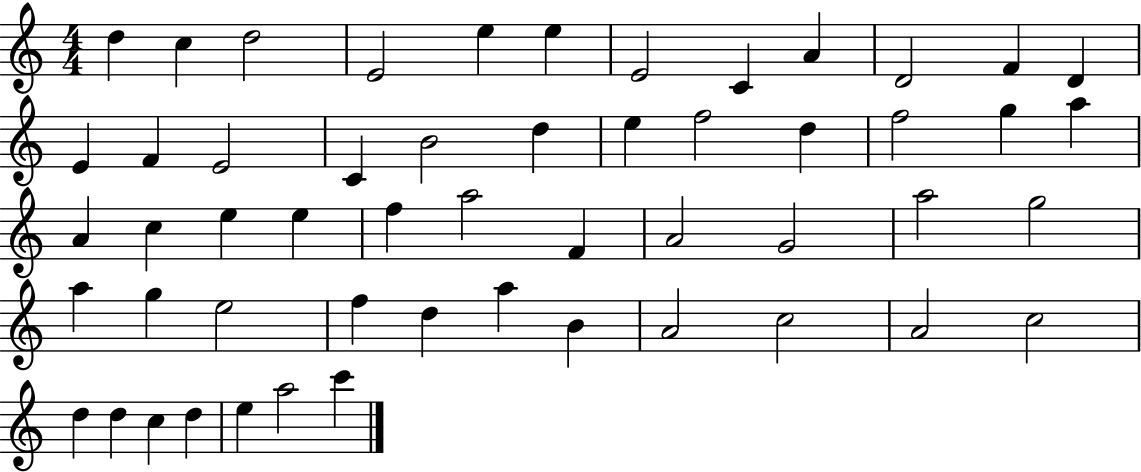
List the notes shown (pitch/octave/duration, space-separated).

D5/q C5/q D5/h E4/h E5/q E5/q E4/h C4/q A4/q D4/h F4/q D4/q E4/q F4/q E4/h C4/q B4/h D5/q E5/q F5/h D5/q F5/h G5/q A5/q A4/q C5/q E5/q E5/q F5/q A5/h F4/q A4/h G4/h A5/h G5/h A5/q G5/q E5/h F5/q D5/q A5/q B4/q A4/h C5/h A4/h C5/h D5/q D5/q C5/q D5/q E5/q A5/h C6/q